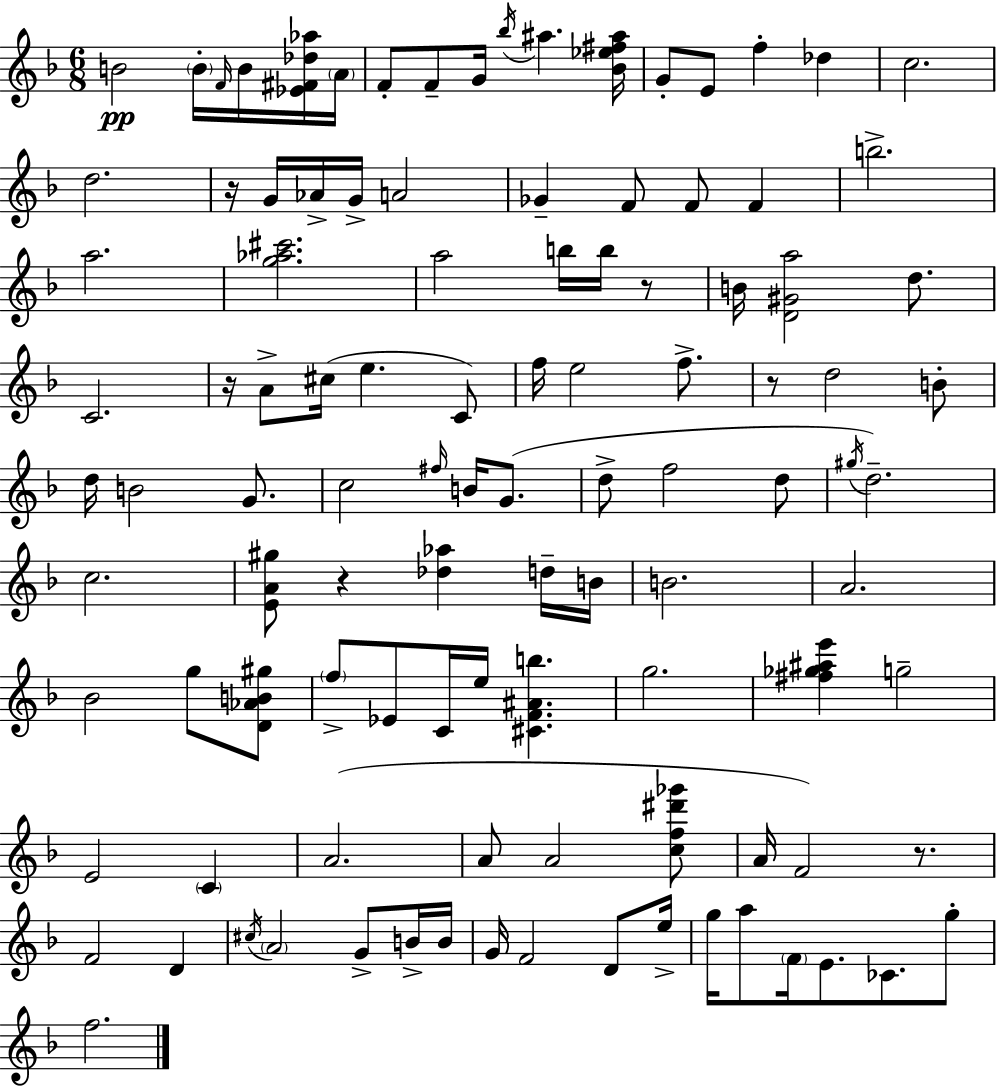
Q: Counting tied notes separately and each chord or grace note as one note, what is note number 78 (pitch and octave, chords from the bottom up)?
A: A4